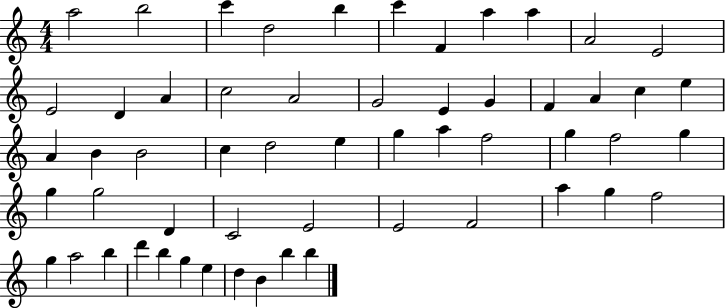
{
  \clef treble
  \numericTimeSignature
  \time 4/4
  \key c \major
  a''2 b''2 | c'''4 d''2 b''4 | c'''4 f'4 a''4 a''4 | a'2 e'2 | \break e'2 d'4 a'4 | c''2 a'2 | g'2 e'4 g'4 | f'4 a'4 c''4 e''4 | \break a'4 b'4 b'2 | c''4 d''2 e''4 | g''4 a''4 f''2 | g''4 f''2 g''4 | \break g''4 g''2 d'4 | c'2 e'2 | e'2 f'2 | a''4 g''4 f''2 | \break g''4 a''2 b''4 | d'''4 b''4 g''4 e''4 | d''4 b'4 b''4 b''4 | \bar "|."
}